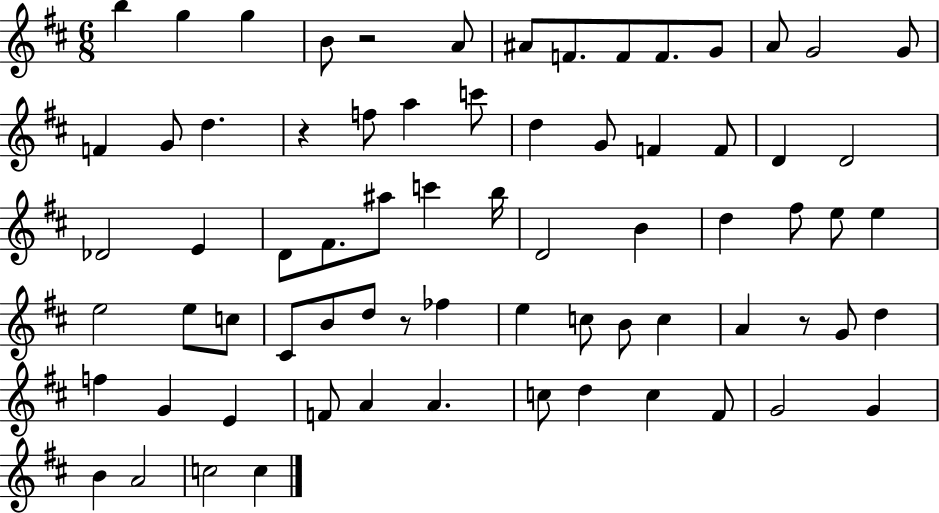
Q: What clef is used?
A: treble